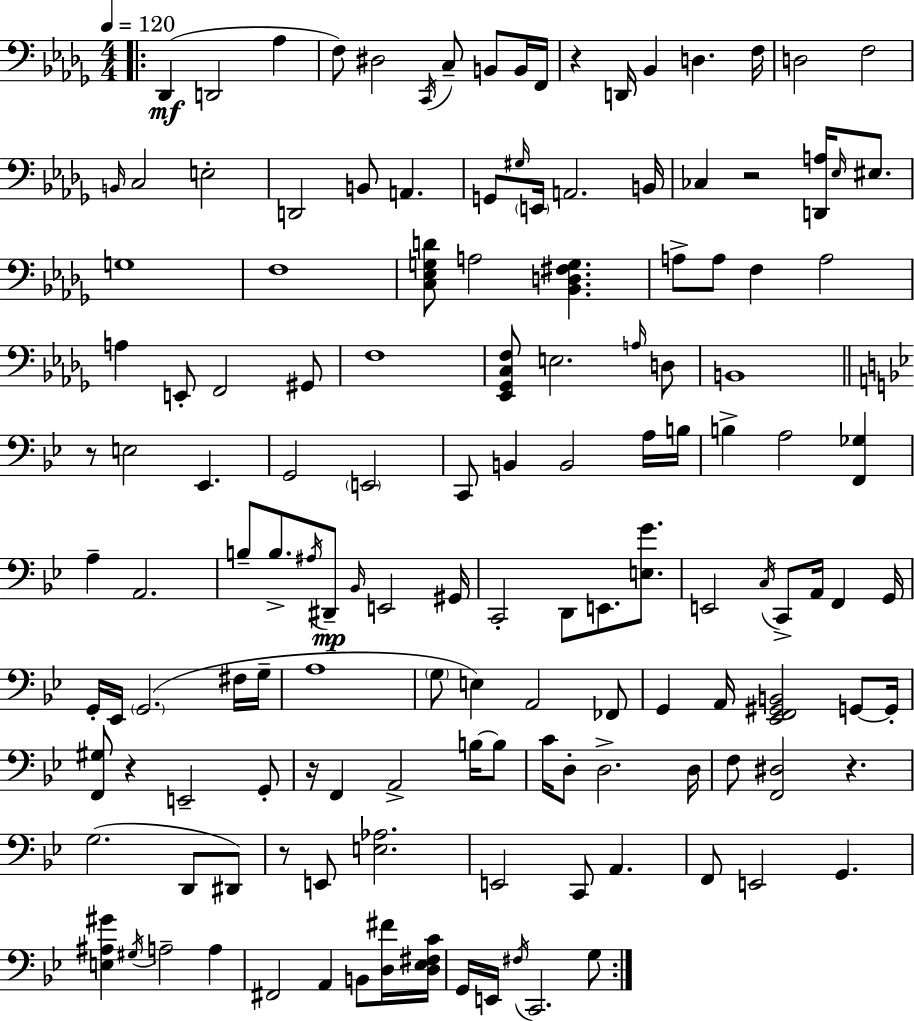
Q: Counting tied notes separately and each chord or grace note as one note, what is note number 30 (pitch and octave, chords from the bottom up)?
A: Eb3